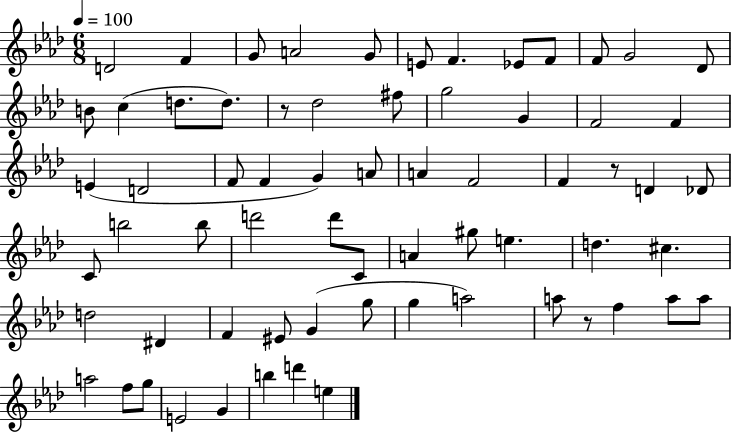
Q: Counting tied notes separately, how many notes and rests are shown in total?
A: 67